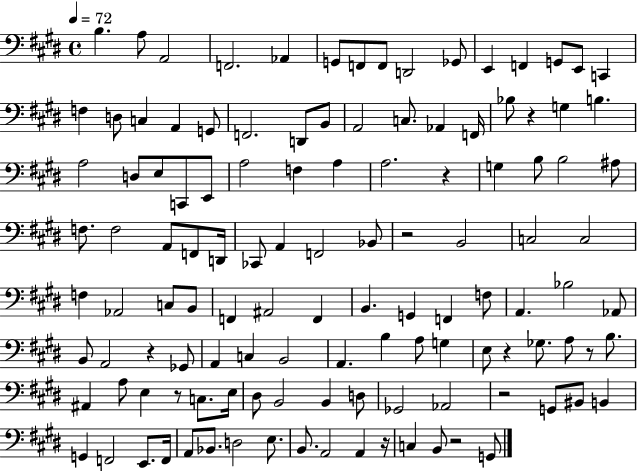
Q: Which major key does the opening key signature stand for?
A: E major